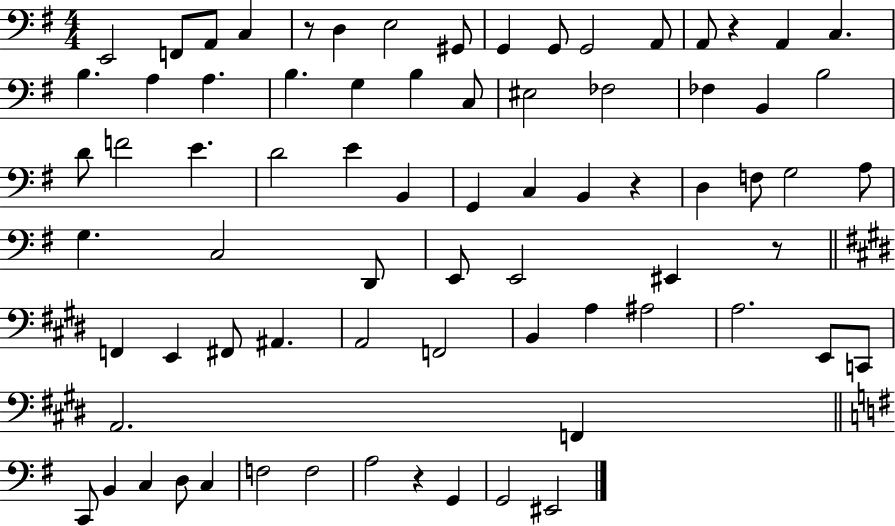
{
  \clef bass
  \numericTimeSignature
  \time 4/4
  \key g \major
  e,2 f,8 a,8 c4 | r8 d4 e2 gis,8 | g,4 g,8 g,2 a,8 | a,8 r4 a,4 c4. | \break b4. a4 a4. | b4. g4 b4 c8 | eis2 fes2 | fes4 b,4 b2 | \break d'8 f'2 e'4. | d'2 e'4 b,4 | g,4 c4 b,4 r4 | d4 f8 g2 a8 | \break g4. c2 d,8 | e,8 e,2 eis,4 r8 | \bar "||" \break \key e \major f,4 e,4 fis,8 ais,4. | a,2 f,2 | b,4 a4 ais2 | a2. e,8 c,8 | \break a,2. f,4 | \bar "||" \break \key g \major c,8 b,4 c4 d8 c4 | f2 f2 | a2 r4 g,4 | g,2 eis,2 | \break \bar "|."
}